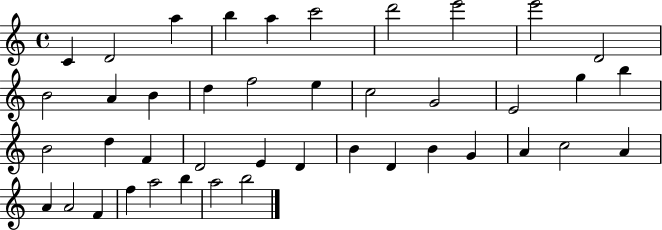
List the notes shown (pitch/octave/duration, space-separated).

C4/q D4/h A5/q B5/q A5/q C6/h D6/h E6/h E6/h D4/h B4/h A4/q B4/q D5/q F5/h E5/q C5/h G4/h E4/h G5/q B5/q B4/h D5/q F4/q D4/h E4/q D4/q B4/q D4/q B4/q G4/q A4/q C5/h A4/q A4/q A4/h F4/q F5/q A5/h B5/q A5/h B5/h